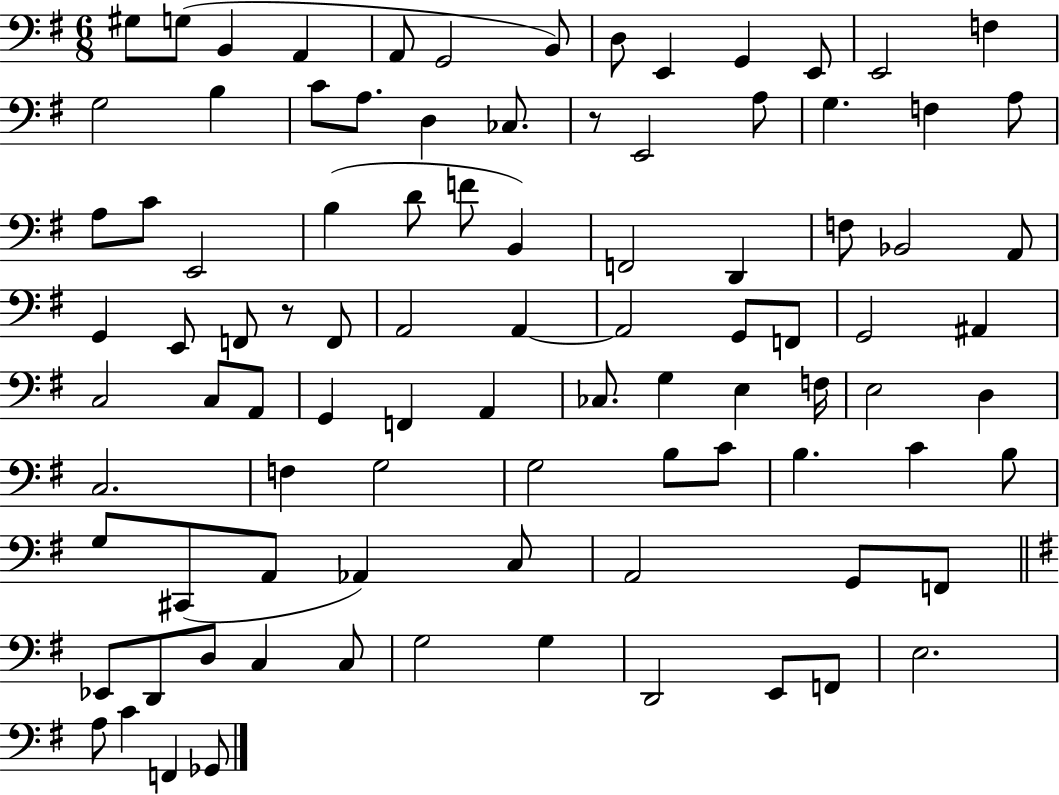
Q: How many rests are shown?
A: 2